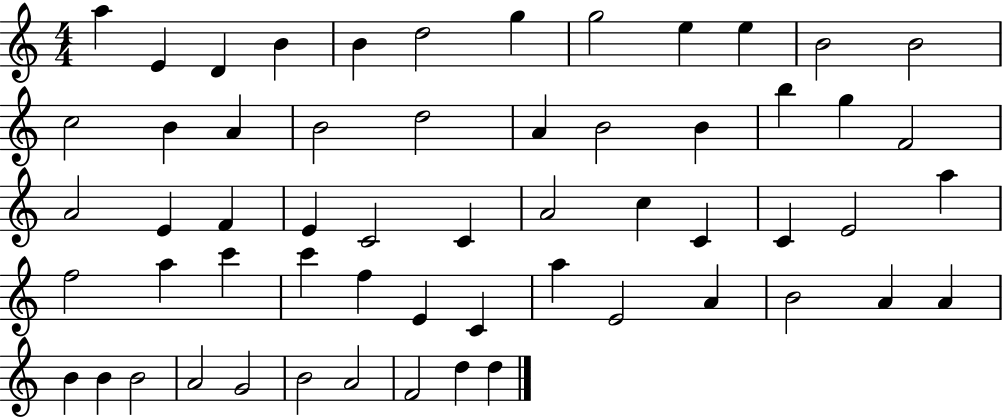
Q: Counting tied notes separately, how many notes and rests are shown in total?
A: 58